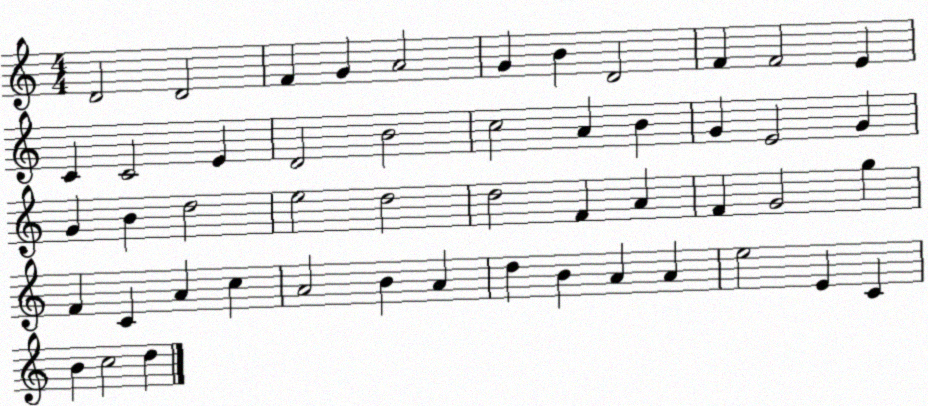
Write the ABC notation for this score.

X:1
T:
M:4/4
L:1/8
K:C
D4 D4 | F2 G2 A4 | G2 B2 D4 | F2 F4 E2 |
C2 C4 E2 | D4 B4 | c4 A2 B2 | G2 E4 G2 |
G2 B2 d4 | e4 d4 | d4 F2 A2 | F2 G4 g2 |
F2 C2 A2 c2 | A4 B2 A2 | d2 B2 A2 A2 | e4 E2 C2 |
B2 c4 d2 |]